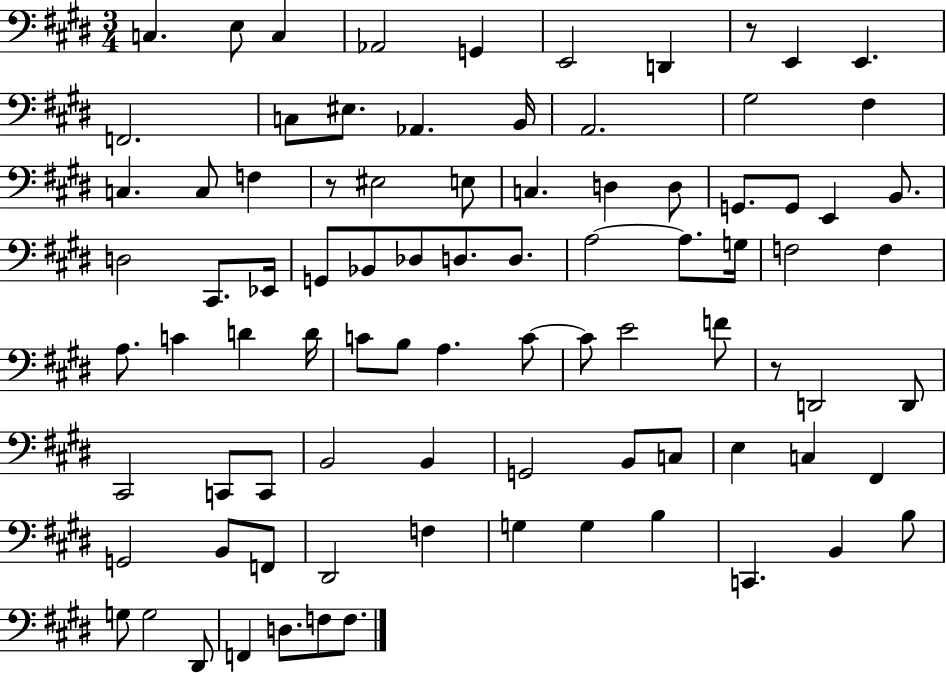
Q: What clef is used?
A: bass